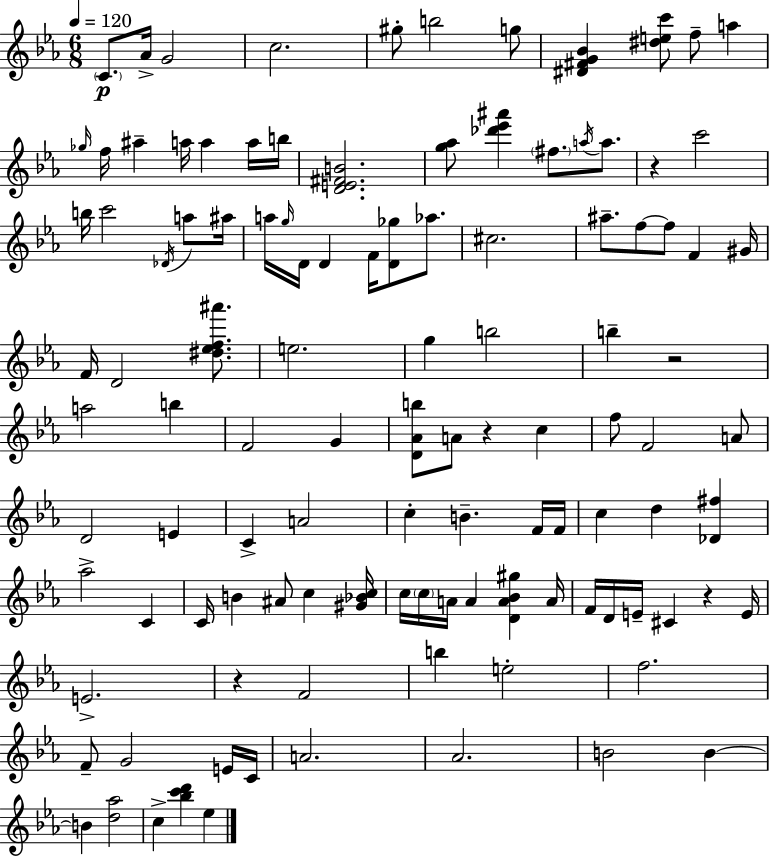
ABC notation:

X:1
T:
M:6/8
L:1/8
Q:1/4=120
K:Cm
!p!C3/2 !accent!A/2 G4 | c6 | .^g =b4 =g | [^D^FGB]2 [^d=ec'] !tenuto!=f =a2 |
{_g/2} f/2 !tenuto!^a2 =a/2 =a2 =a/2 =b/2 | [D=E^F=B]6 | [ga] [_d'e'^a']2 ^f3/2 {/=a/2} =a3/2 | z2 c'4 |
=b/2 c'4 {/_D/2} =a ^a/2 | =a/2 {g/2} D/2 D2 F/2 [D_g] _a3/2 | ^c6 | !tenuto!^a3/2 f- f F2 ^G/2 |
F/2 D4 [^def^a']3/2 | =e6 | g2 =b4 | !tenuto!=b2 z4 |
=a4 =b2 | F4 G2 | [DA=b] =A z2 c2 | f F4 =A |
D4 =E2 | !accent!C2 =A4 | .c2 !tenuto!=B3 F/2 F/2 | c2 d2 [_D^f]2 |
!accent!a4 C2 | C/2 =B2 ^A c2 [^G_Bc]/2 | c/2 c/2 =A/2 =A2 [D=AB^g]2 =A/2 | F/2 D/2 !tenuto!=E/2 ^C2 z2 =E/2 |
!accent!=E6 | z2 F4 | =b2 .=e4 | f6 |
!tenuto!F G4 =E/2 C/2 | =A6 | A6 | =B4 =B2- |
=B2 [da]4 | !accent!c2 [bc'd']2 e2 |]